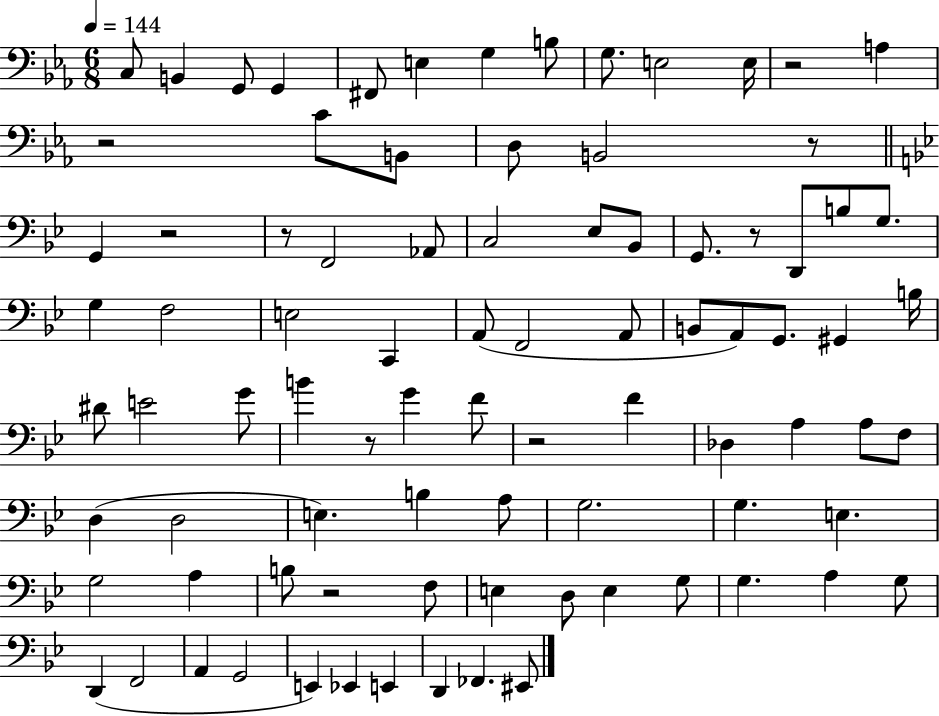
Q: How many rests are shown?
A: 9